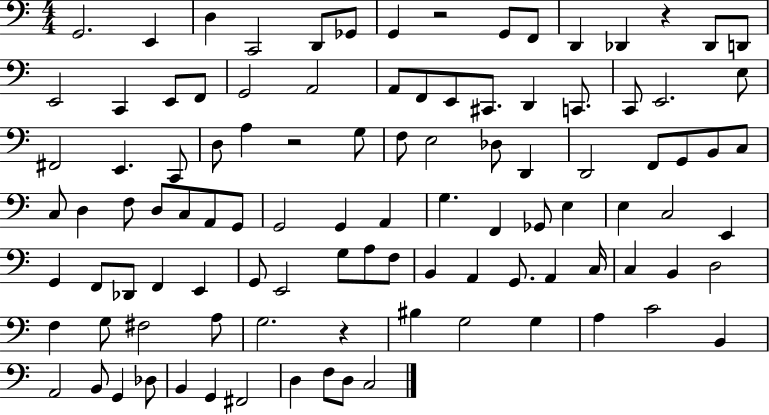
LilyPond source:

{
  \clef bass
  \numericTimeSignature
  \time 4/4
  \key c \major
  g,2. e,4 | d4 c,2 d,8 ges,8 | g,4 r2 g,8 f,8 | d,4 des,4 r4 des,8 d,8 | \break e,2 c,4 e,8 f,8 | g,2 a,2 | a,8 f,8 e,8 cis,8. d,4 c,8. | c,8 e,2. e8 | \break fis,2 e,4. c,8 | d8 a4 r2 g8 | f8 e2 des8 d,4 | d,2 f,8 g,8 b,8 c8 | \break c8 d4 f8 d8 c8 a,8 g,8 | g,2 g,4 a,4 | g4. f,4 ges,8 e4 | e4 c2 e,4 | \break g,4 f,8 des,8 f,4 e,4 | g,8 e,2 g8 a8 f8 | b,4 a,4 g,8. a,4 c16 | c4 b,4 d2 | \break f4 g8 fis2 a8 | g2. r4 | bis4 g2 g4 | a4 c'2 b,4 | \break a,2 b,8 g,4 des8 | b,4 g,4 fis,2 | d4 f8 d8 c2 | \bar "|."
}